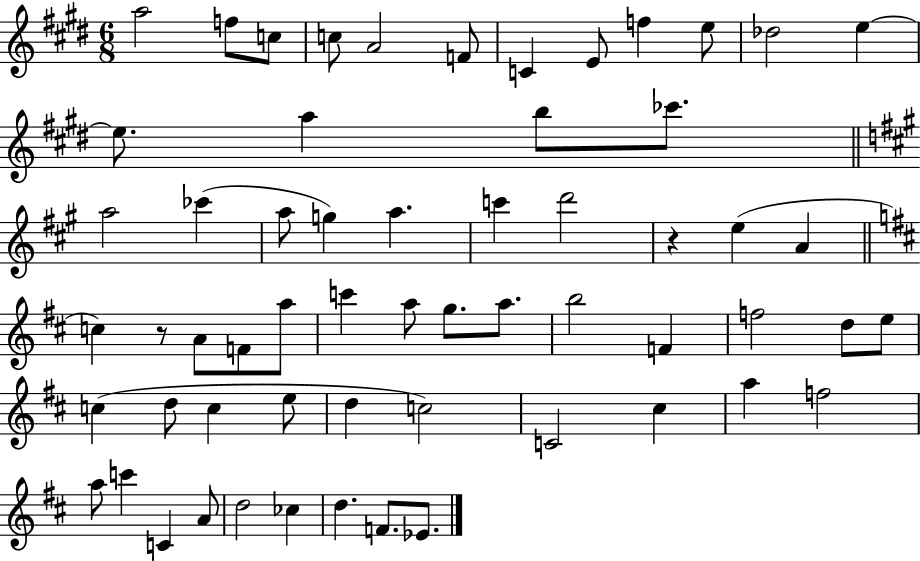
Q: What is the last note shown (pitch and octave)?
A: Eb4